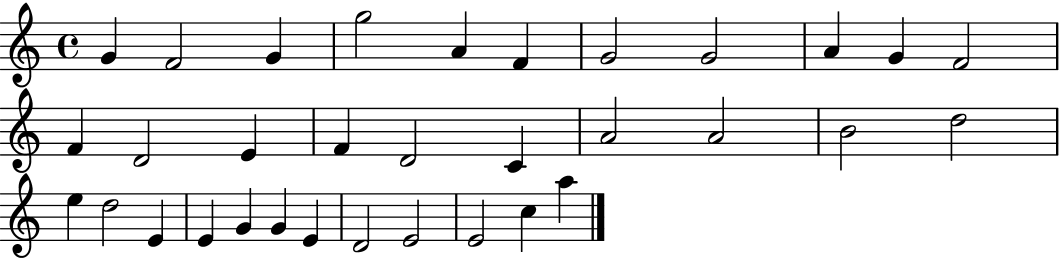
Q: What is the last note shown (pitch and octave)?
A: A5